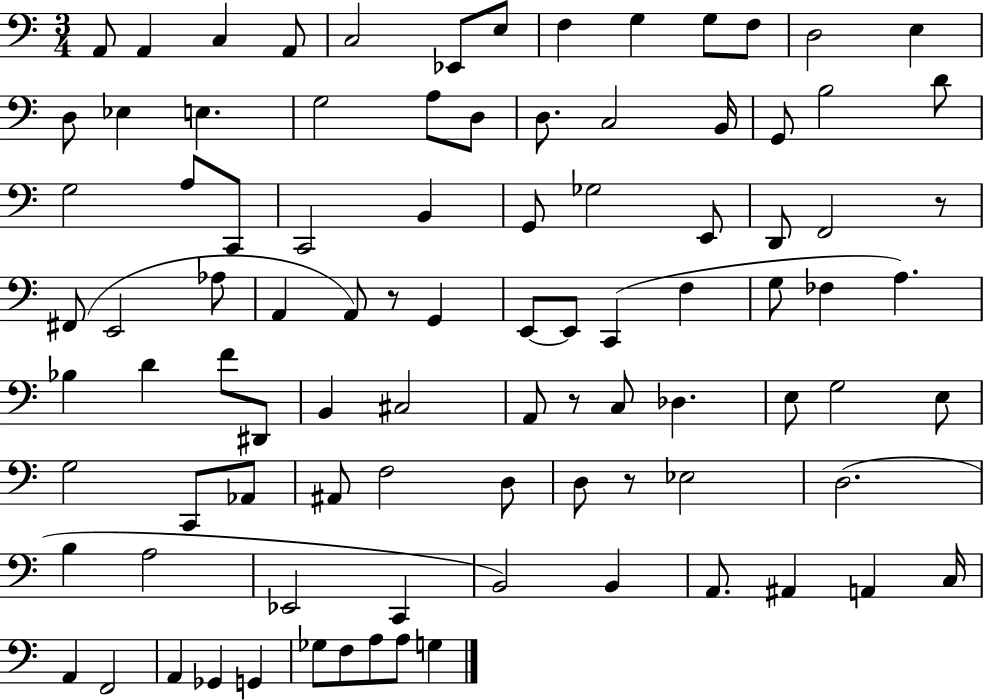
A2/e A2/q C3/q A2/e C3/h Eb2/e E3/e F3/q G3/q G3/e F3/e D3/h E3/q D3/e Eb3/q E3/q. G3/h A3/e D3/e D3/e. C3/h B2/s G2/e B3/h D4/e G3/h A3/e C2/e C2/h B2/q G2/e Gb3/h E2/e D2/e F2/h R/e F#2/e E2/h Ab3/e A2/q A2/e R/e G2/q E2/e E2/e C2/q F3/q G3/e Fb3/q A3/q. Bb3/q D4/q F4/e D#2/e B2/q C#3/h A2/e R/e C3/e Db3/q. E3/e G3/h E3/e G3/h C2/e Ab2/e A#2/e F3/h D3/e D3/e R/e Eb3/h D3/h. B3/q A3/h Eb2/h C2/q B2/h B2/q A2/e. A#2/q A2/q C3/s A2/q F2/h A2/q Gb2/q G2/q Gb3/e F3/e A3/e A3/e G3/q